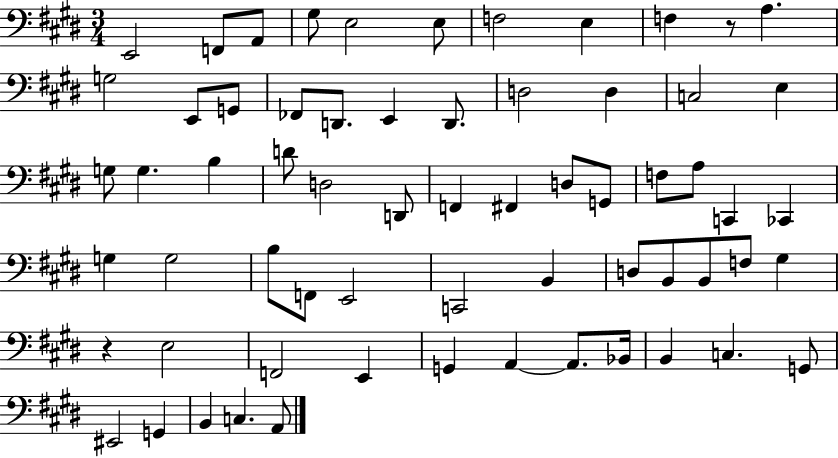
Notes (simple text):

E2/h F2/e A2/e G#3/e E3/h E3/e F3/h E3/q F3/q R/e A3/q. G3/h E2/e G2/e Fb2/e D2/e. E2/q D2/e. D3/h D3/q C3/h E3/q G3/e G3/q. B3/q D4/e D3/h D2/e F2/q F#2/q D3/e G2/e F3/e A3/e C2/q Cb2/q G3/q G3/h B3/e F2/e E2/h C2/h B2/q D3/e B2/e B2/e F3/e G#3/q R/q E3/h F2/h E2/q G2/q A2/q A2/e. Bb2/s B2/q C3/q. G2/e E#2/h G2/q B2/q C3/q. A2/e